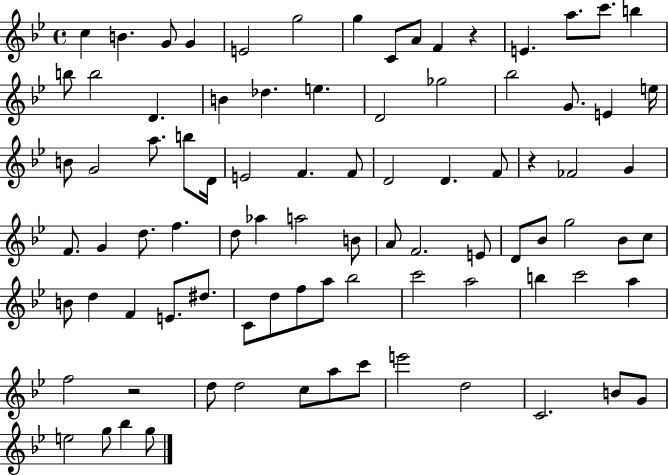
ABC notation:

X:1
T:
M:C
L:1/8
K:Bb
c2 =B3 G G2 | =E4 g4 | g2 C A F2 z2 | =E3 a3/2 c'3/2 =b2 |
=b =b4 D3 | =B2 _d3 =e3 | D4 _g4 | b4 G3/2 =E2 =e/2 |
=B G4 a3/2 =b D/2 | =E4 F3 F | D4 D3 F | z2 _F4 G2 |
F3/2 G2 d3/2 f3 | d _a2 =a4 =B | A F6 =E | D B g4 B c |
=B d2 F2 =E3/2 ^d3/2 | C d f a b4 | c'4 a4 | =b2 c'4 a2 |
f4 z4 | d d4 c a c' | =e'4 d4 | C6 =B G |
=e4 g b2 g |]